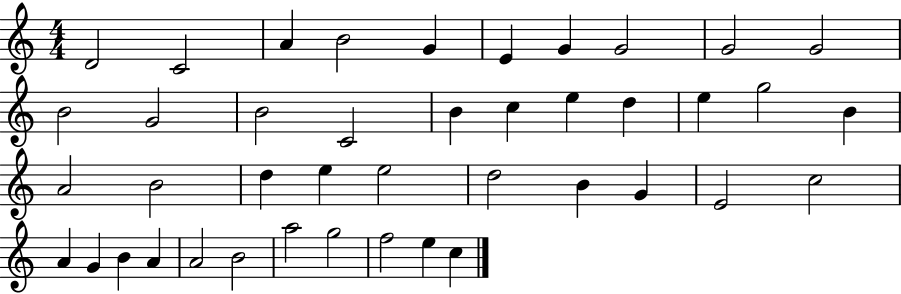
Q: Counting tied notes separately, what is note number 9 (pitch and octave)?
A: G4